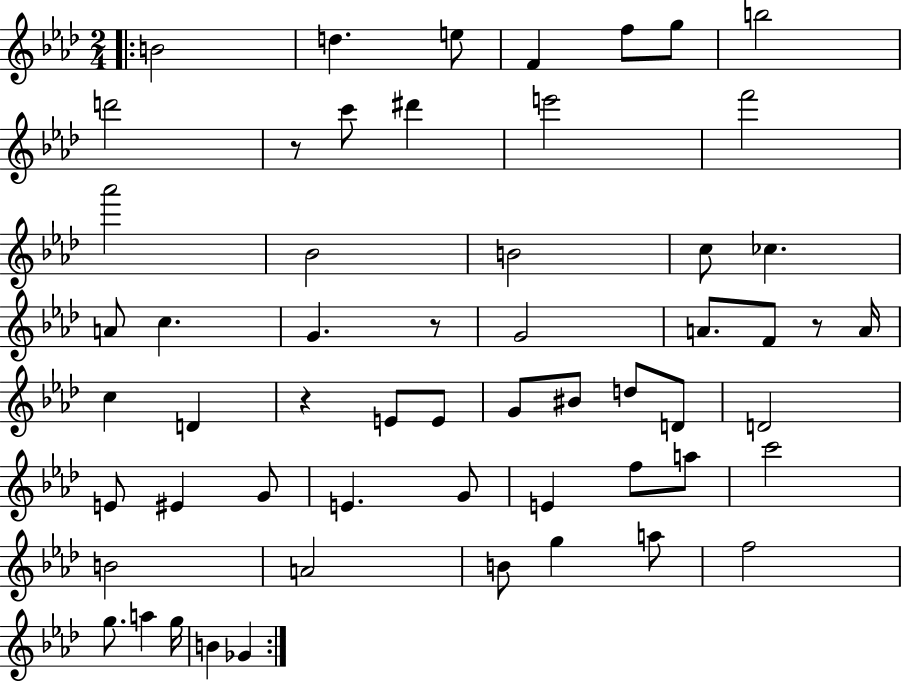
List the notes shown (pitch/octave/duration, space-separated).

B4/h D5/q. E5/e F4/q F5/e G5/e B5/h D6/h R/e C6/e D#6/q E6/h F6/h Ab6/h Bb4/h B4/h C5/e Cb5/q. A4/e C5/q. G4/q. R/e G4/h A4/e. F4/e R/e A4/s C5/q D4/q R/q E4/e E4/e G4/e B#4/e D5/e D4/e D4/h E4/e E#4/q G4/e E4/q. G4/e E4/q F5/e A5/e C6/h B4/h A4/h B4/e G5/q A5/e F5/h G5/e. A5/q G5/s B4/q Gb4/q